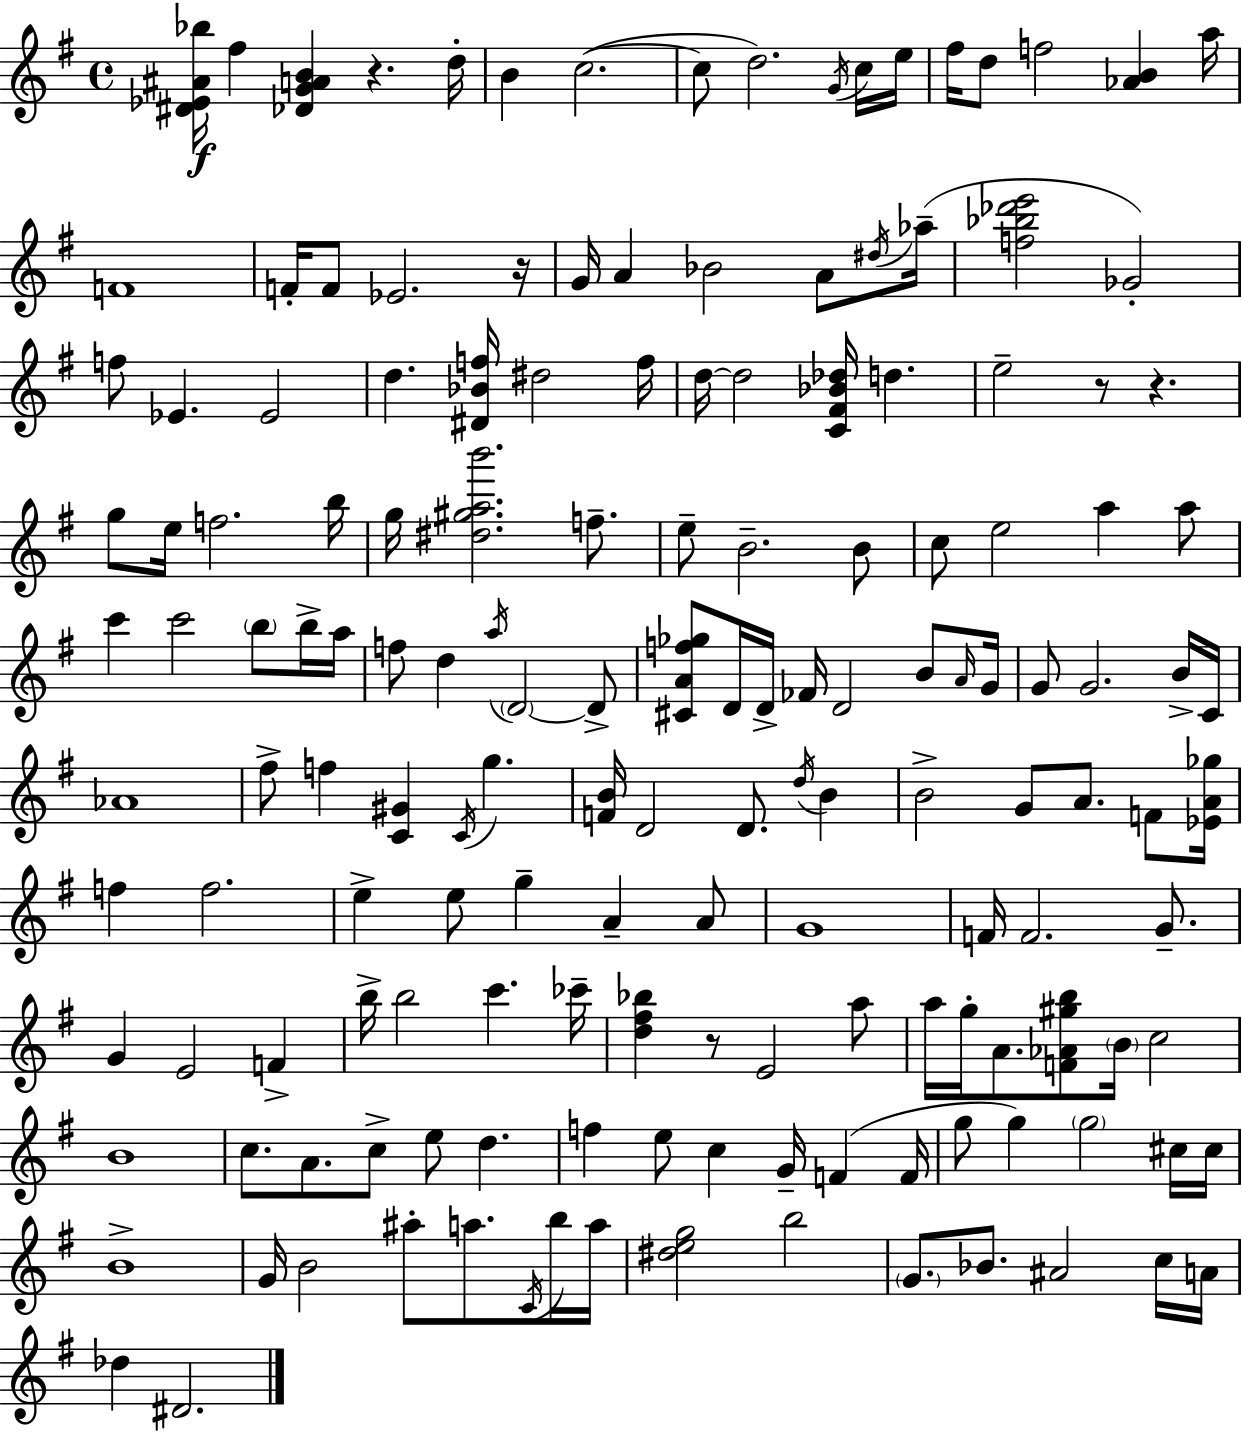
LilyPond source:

{
  \clef treble
  \time 4/4
  \defaultTimeSignature
  \key e \minor
  <dis' ees' ais' bes''>16\f fis''4 <des' g' a' b'>4 r4. d''16-. | b'4 c''2.~( | c''8 d''2.) \acciaccatura { g'16 } c''16 e''16 | fis''16 d''8 f''2 <aes' b'>4 a''16 | \break f'1 | f'16-. f'8 ees'2. r16 | g'16 a'4 bes'2 a'8 \acciaccatura { dis''16 } aes''16--( | <f'' bes'' des''' e'''>2 ges'2-.) | \break f''8 ees'4. ees'2 | d''4. <dis' bes' f''>16 dis''2 f''16 | d''16~ d''2 <c' fis' bes' des''>16 d''4. | e''2-- r8 r4. | \break g''8 e''16 f''2. b''16 | g''16 <dis'' gis'' a'' b'''>2. f''8.-- | e''8-- b'2.-- b'8 | c''8 e''2 a''4 a''8 | \break c'''4 c'''2 \parenthesize b''8 b''16-> a''16 | f''8 d''4 \acciaccatura { a''16 } \parenthesize d'2~ d'8-> | <cis' a' f'' ges''>8 d'16 d'16-> fes'16 d'2 b'8 \grace { a'16 } g'16 | g'8 g'2. b'16-> c'16 | \break aes'1 | fis''8-> f''4 <c' gis'>4 \acciaccatura { c'16 } g''4. | <f' b'>16 d'2 d'8. \acciaccatura { d''16 } b'4 | b'2-> g'8 a'8. f'8 <ees' a' ges''>16 | \break f''4 f''2. | e''4-> e''8 g''4-- a'4-- a'8 | g'1 | f'16 f'2. g'8.-- | \break g'4 e'2 f'4-> | b''16-> b''2 c'''4. ces'''16-- | <d'' fis'' bes''>4 r8 e'2 a''8 | a''16 g''16-. a'8. <f' aes' gis'' b''>8 \parenthesize b'16 c''2 | \break b'1 | c''8. a'8. c''8-> e''8 d''4. | f''4 e''8 c''4 g'16-- f'4( f'16 | g''8 g''4) \parenthesize g''2 cis''16 cis''16 | \break b'1-> | g'16 b'2 ais''8-. a''8. \acciaccatura { c'16 } b''16 a''16 | <dis'' e'' g''>2 b''2 | \parenthesize g'8. bes'8. ais'2 c''16 a'16 | \break des''4 dis'2. | \bar "|."
}